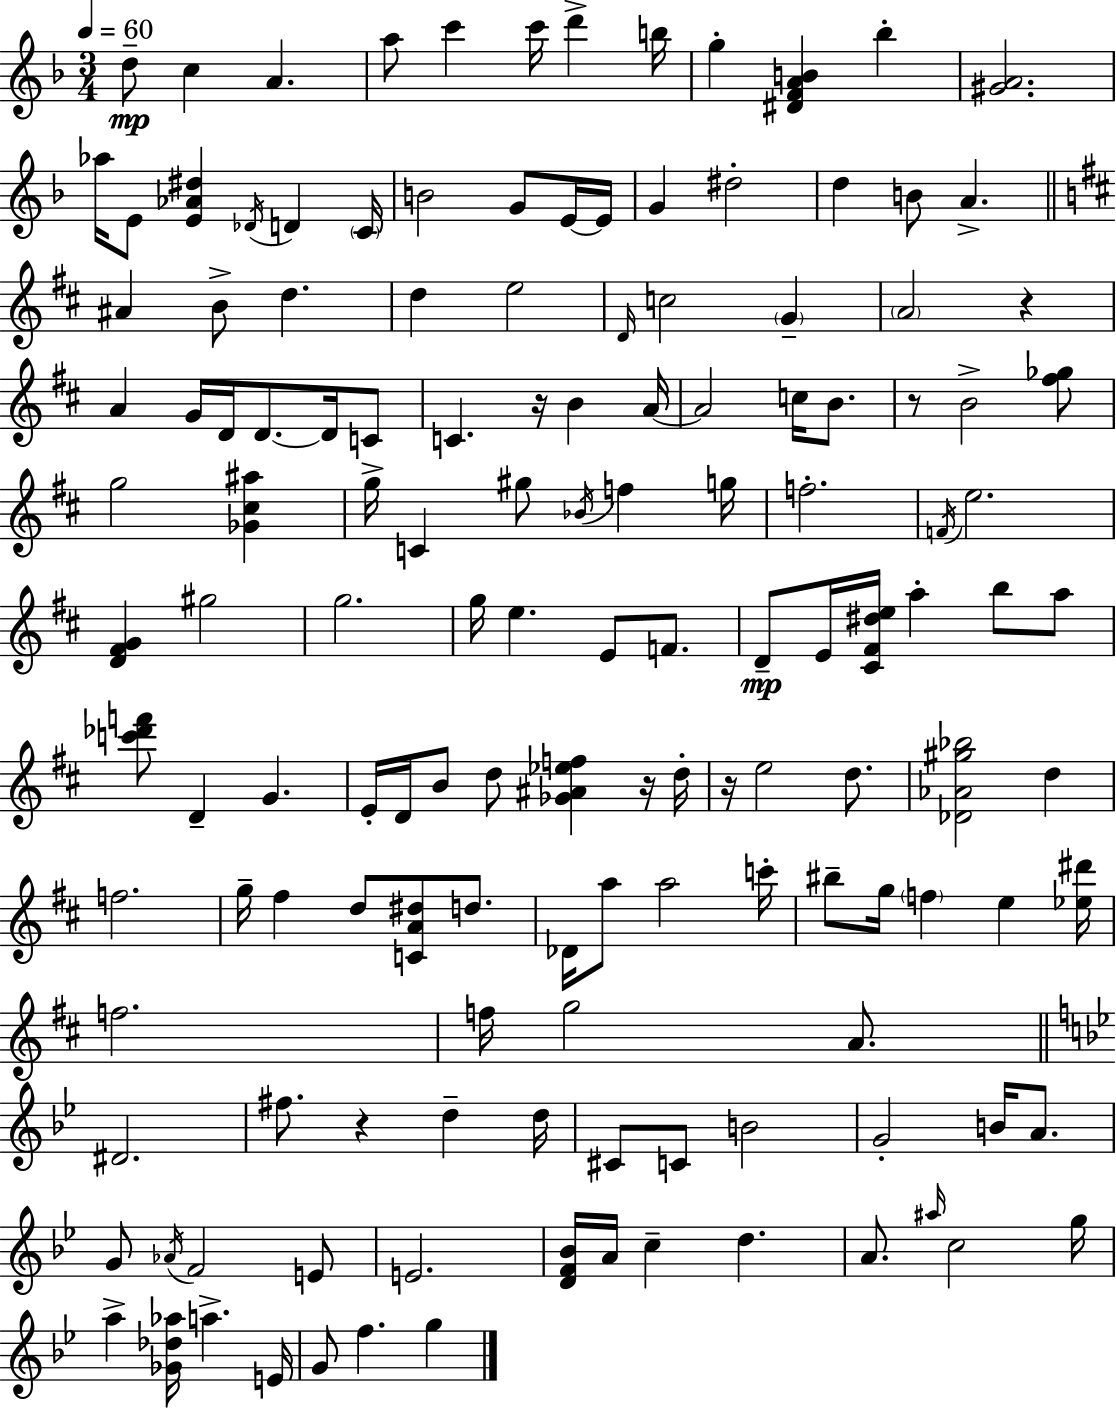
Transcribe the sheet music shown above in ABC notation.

X:1
T:
M:3/4
L:1/8
Q:1/4=60
K:Dm
!mp!!tenuto!d c2 A3 | a c'2 c'/2 !accent!d'2 =b/2 | .g2 [^DFA=B]2 ._b2 | [^GA]6 |
_a/2 E [E_A^d]2 {/_D/2} =D2 C/2 | =B4 G E/2- E/2 | G2 .^d4 | d2 =B !accent!A3 ||
K:D
^A2 !accent!B d3 | d2 e4 | {D/2} =c4 !tenuto!G2 | A4 z2 |
A2 G/2 D/2 D3/2- D/2 =C | =C3 z/2 B2 A/2- | A4 =c/2 B3/2 | z !accent!B4 [f_g] |
g4 [_Gc^a]2 | !accent!g/2 =C2 ^g {/_B/2} =f2 =g/2 | .=f6 | {/=F/2} e6 |
[DFG]2 ^g4 | g6 | g/2 e3 E =F3/2 | !mp!!tenuto!D E/2 [CF^de]/2 .a2 b a |
[=c'_d'=f'] !tenuto!=D2 G3 | .E/2 D/2 B d [_G^A_e=f]2 z/2 .d/2 | z/2 e4 d3/2 | [_D_A^g_b]4 =d2 |
=f6 | !tenuto!g/2 f2 d [=CA^d] =d3/2 | _D/2 a a4 .=c'/2 | !tenuto!^b g/2 =f2 e2 [_e^d']/2 |
=f6 | =f/2 g4 A3/2 ||
K:Gm
^D6 | ^f3/2 z2 !tenuto!d2 d/2 | ^C =C =B4 | .G4 =B/2 A3/2 |
G {/_A/2} F4 =E | =E6 | [DFB]/2 A/2 !tenuto!c2 d3 | A3/2 {^a/2} c4 g/2 |
!accent!a2 [_G_d_a]/2 !accent!=a3 =E/2 | G f3 g2 |]